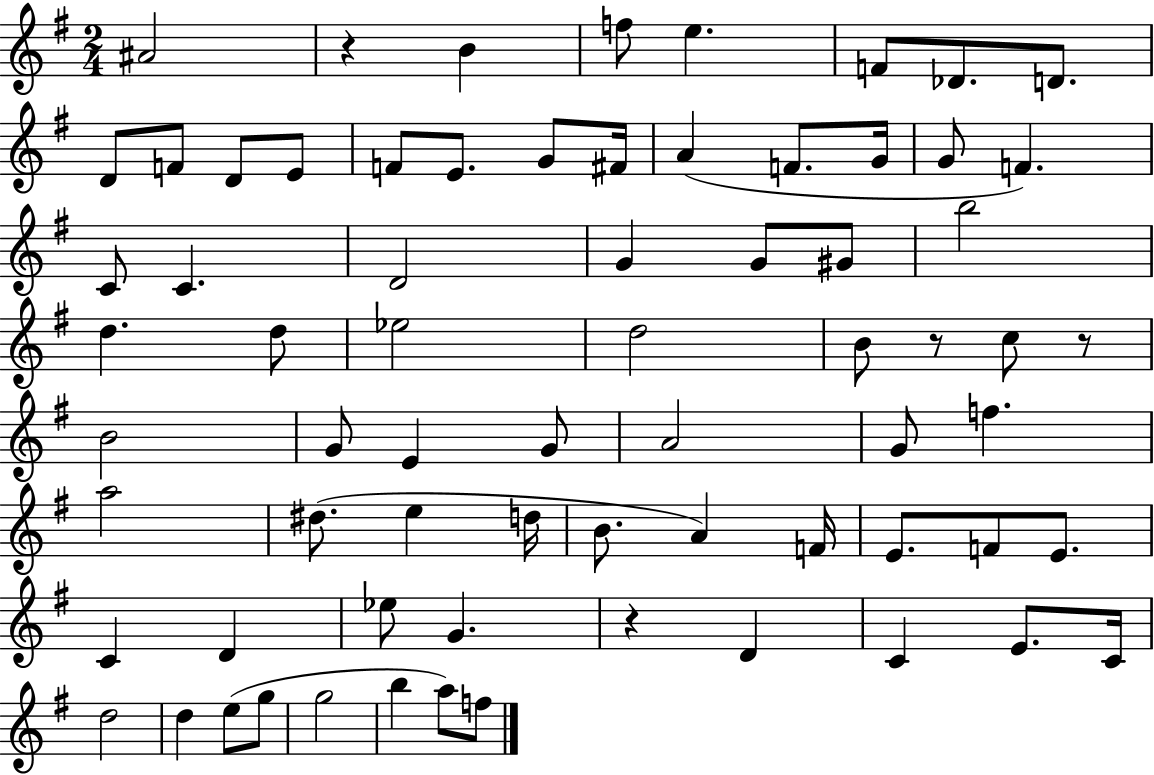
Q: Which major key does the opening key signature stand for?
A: G major